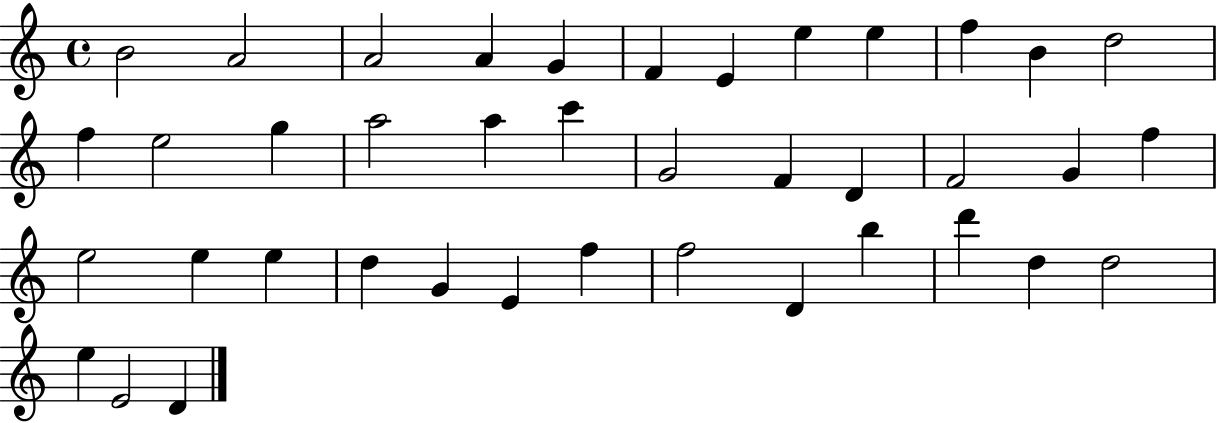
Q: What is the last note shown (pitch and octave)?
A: D4